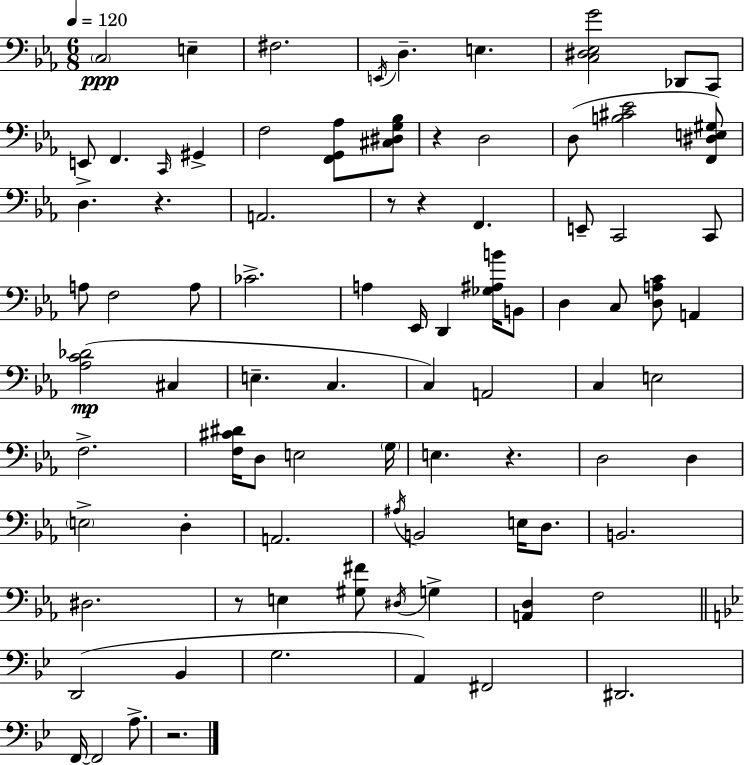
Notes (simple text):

C3/h E3/q F#3/h. {E2/s} D3/q. E3/q. [C3,D#3,Eb3,G4]/h Db2/e C2/e E2/e F2/q. {C2/s} G#2/q F3/h [F2,G2,Ab3]/e [C#3,D#3,G3,Bb3]/e R/q D3/h D3/e [B3,C#4,Eb4]/h [F2,D#3,E3,G#3]/e D3/q. R/q. A2/h. R/e R/q F2/q. E2/e C2/h C2/e A3/e F3/h A3/e Cb4/h. A3/q Eb2/s D2/q [Gb3,A#3,B4]/s B2/e D3/q C3/e [D3,A3,C4]/e A2/q [Ab3,C4,Db4]/h C#3/q E3/q. C3/q. C3/q A2/h C3/q E3/h F3/h. [F3,C#4,D#4]/s D3/e E3/h G3/s E3/q. R/q. D3/h D3/q E3/h D3/q A2/h. {A#3/s} B2/h E3/s D3/e. B2/h. D#3/h. R/e E3/q [G#3,F#4]/e {D#3/s} G3/q [A2,D3]/q F3/h D2/h Bb2/q G3/h. A2/q F#2/h D#2/h. F2/s F2/h A3/e. R/h.